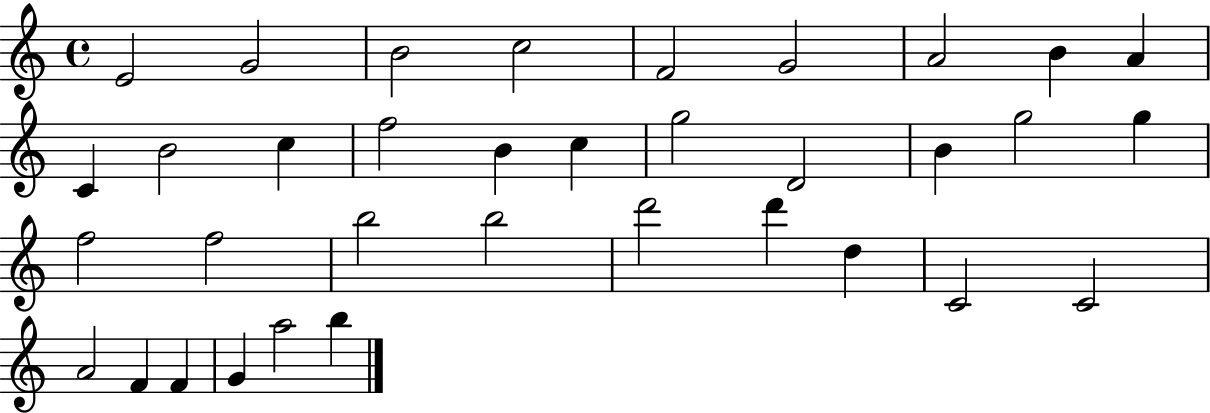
E4/h G4/h B4/h C5/h F4/h G4/h A4/h B4/q A4/q C4/q B4/h C5/q F5/h B4/q C5/q G5/h D4/h B4/q G5/h G5/q F5/h F5/h B5/h B5/h D6/h D6/q D5/q C4/h C4/h A4/h F4/q F4/q G4/q A5/h B5/q